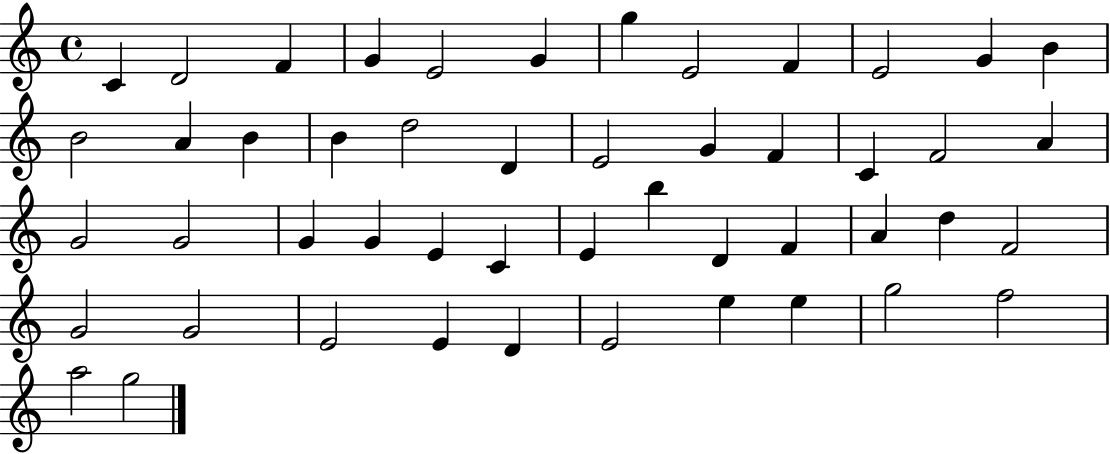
{
  \clef treble
  \time 4/4
  \defaultTimeSignature
  \key c \major
  c'4 d'2 f'4 | g'4 e'2 g'4 | g''4 e'2 f'4 | e'2 g'4 b'4 | \break b'2 a'4 b'4 | b'4 d''2 d'4 | e'2 g'4 f'4 | c'4 f'2 a'4 | \break g'2 g'2 | g'4 g'4 e'4 c'4 | e'4 b''4 d'4 f'4 | a'4 d''4 f'2 | \break g'2 g'2 | e'2 e'4 d'4 | e'2 e''4 e''4 | g''2 f''2 | \break a''2 g''2 | \bar "|."
}